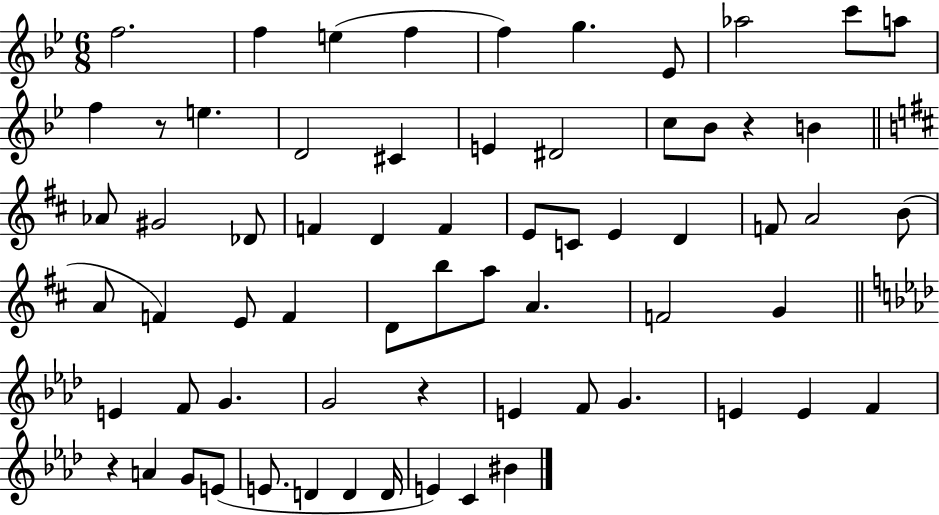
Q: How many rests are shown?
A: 4